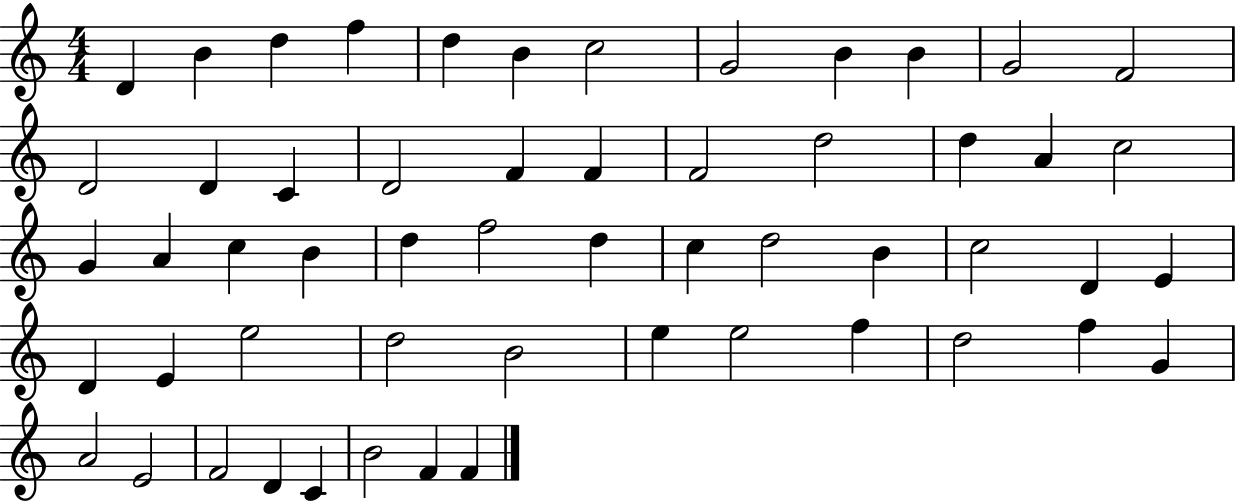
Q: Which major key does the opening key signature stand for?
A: C major